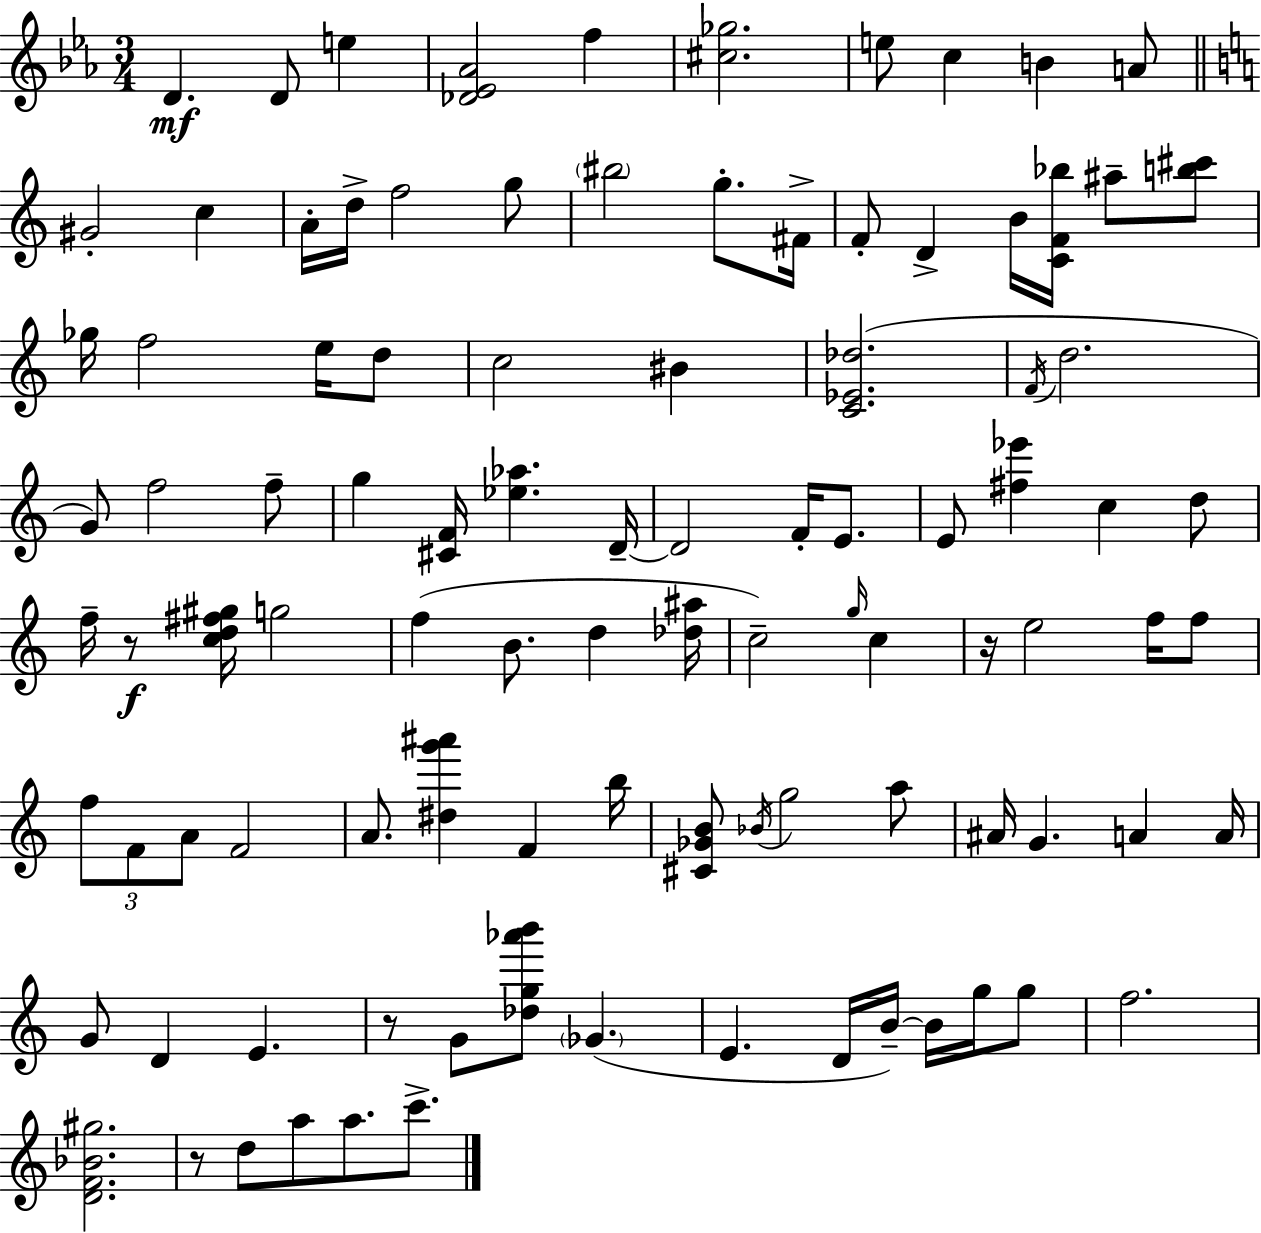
X:1
T:
M:3/4
L:1/8
K:Cm
!mf!D3 D =e2 | [_DEA]4 f2 | [^c_g]6 | =e c2 =B2 =A ||
K:C
.^G4 c2 | .A/2 !accent!d/2 f4 g | ^b4 .g3/2 !accent!^F/2 | .F !accent!D2 B/2 [CF_b]/2 !tenuto!^a [=b^c'] |
_g/2 f4 e/2 d | c4 ^B2 | ([C_E_d]6 | {/F/2} d6 |
G) f4 !tenuto!f | g2 [^CF]/2 [_e_a]3 !tenuto!D/2- | D4 .F/2 E3/2 | E [^f_e']2 c2 d |
!tenuto!f/2 !f!z [cd^f^g]/2 =g4 | (f2 B3/2 d2 [_d^a]/2 | !tenuto!c4) {g/2} c2 | z/2 e4 f/2 f |
(3f F A F4 | A3/2 [^dg'^a']2 F2 b/2 | [^C_GB] {/_B/2} =g4 a | ^A/2 G3 =A2 =A/2 |
G D2 E3 | z G [_dg_a'b'] (_G3 | E3 D/2 !tenuto!B/2-) B/2 g/2 g | f6 |
[DF_B^g]6 | z d a a3/2 !accent!c'3/2 |]